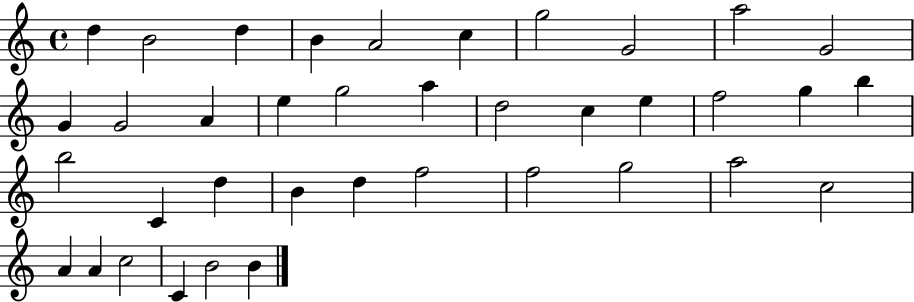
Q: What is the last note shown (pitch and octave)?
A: B4